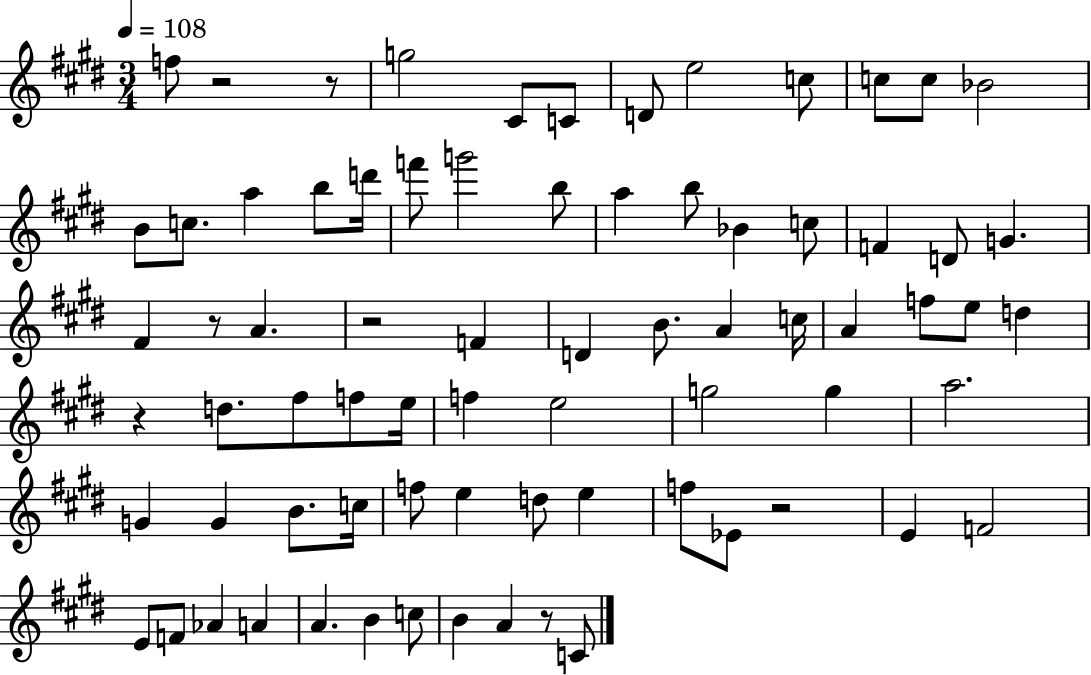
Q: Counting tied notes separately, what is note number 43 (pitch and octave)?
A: G5